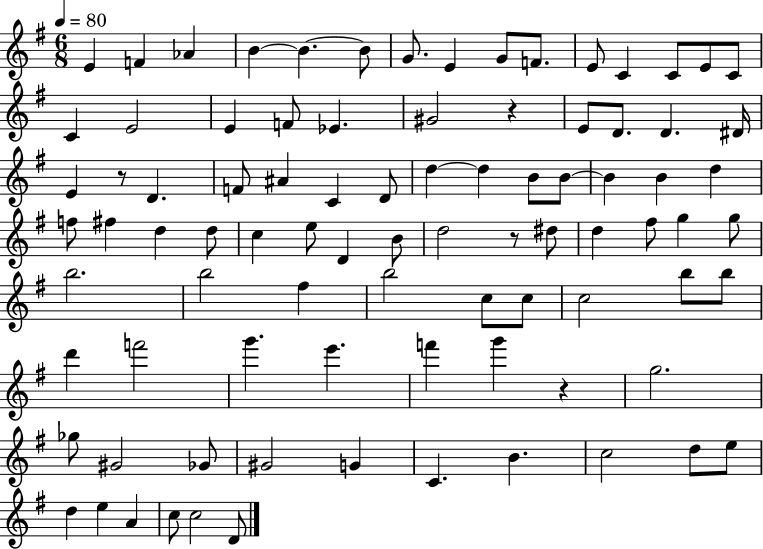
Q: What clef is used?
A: treble